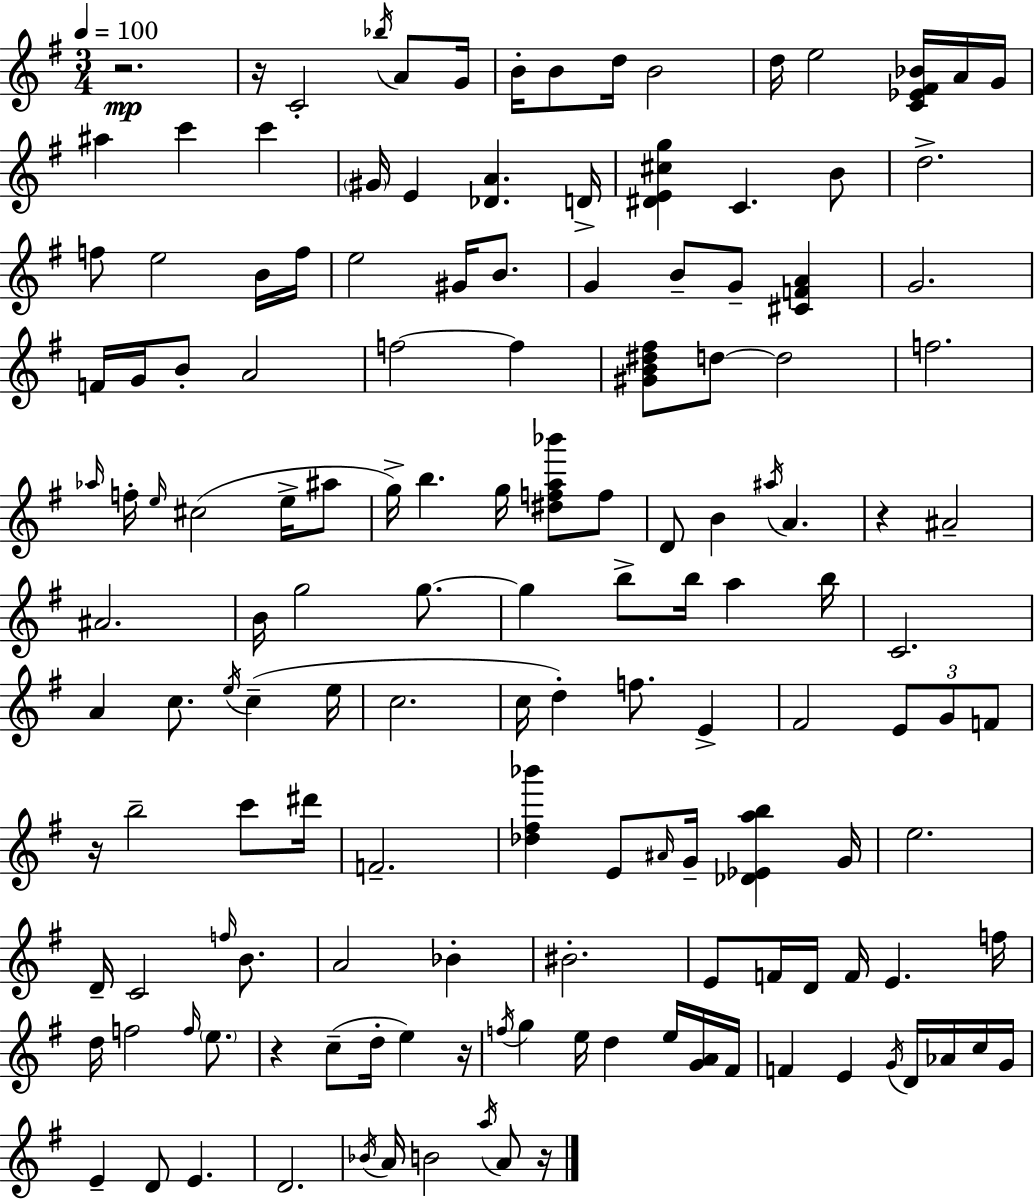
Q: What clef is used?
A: treble